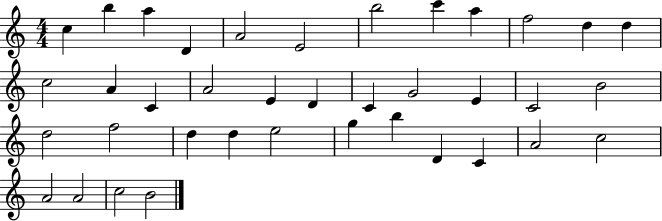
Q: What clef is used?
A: treble